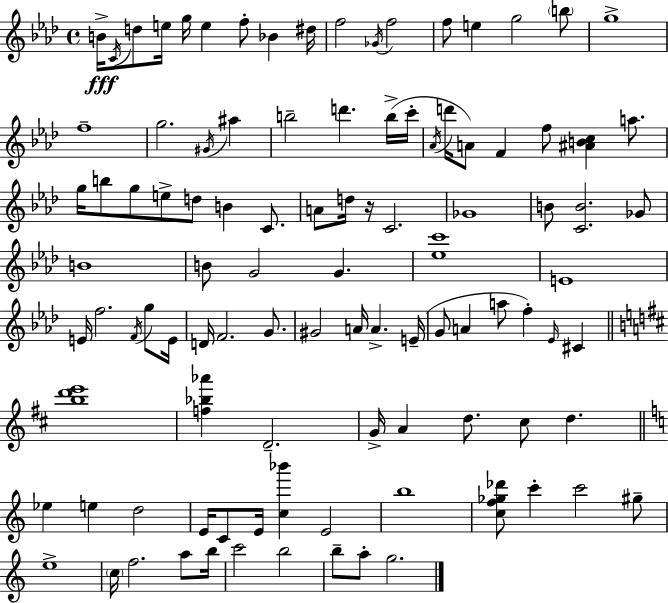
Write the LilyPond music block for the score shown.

{
  \clef treble
  \time 4/4
  \defaultTimeSignature
  \key f \minor
  b'16->\fff \acciaccatura { c'16 } d''8 e''16 g''16 e''4 f''8-. bes'4 dis''16 | f''2 \acciaccatura { ges'16 } f''2 | f''8 e''4 g''2 \parenthesize b''8 | g''1-> | \break f''1-- | g''2. \acciaccatura { gis'16 } ais''4 | b''2-- d'''4. b''16->( c'''16-. | \acciaccatura { aes'16 } d'''16 a'8) f'4 f''8 <ais' b' c''>4 a''8. | \break g''16 b''8 g''8 e''8-> d''8 b'4 c'8. | a'8 d''16 r16 c'2. | ges'1 | b'8 <c' b'>2. ges'8 | \break b'1 | b'8 g'2 g'4. | <ees'' c'''>1 | e'1 | \break e'16 f''2. \acciaccatura { f'16 } g''8 e'16 | d'16 f'2. g'8. | gis'2 a'16 a'4.-> e'16--( | g'8 a'4 a''8 f''4-.) \grace { ees'16 } cis'4 | \break \bar "||" \break \key b \minor <b'' d''' e'''>1 | <f'' bes'' aes'''>4 d'2.-- | g'16-> a'4 d''8. cis''8 d''4. | \bar "||" \break \key c \major ees''4 e''4 d''2 | e'16 c'8 e'16 <c'' bes'''>4 e'2 | b''1 | <c'' f'' ges'' des'''>8 c'''4-. c'''2 gis''8-- | \break e''1-> | \parenthesize c''16 f''2. a''8 b''16 | c'''2 b''2 | b''8-- a''8-. g''2. | \break \bar "|."
}